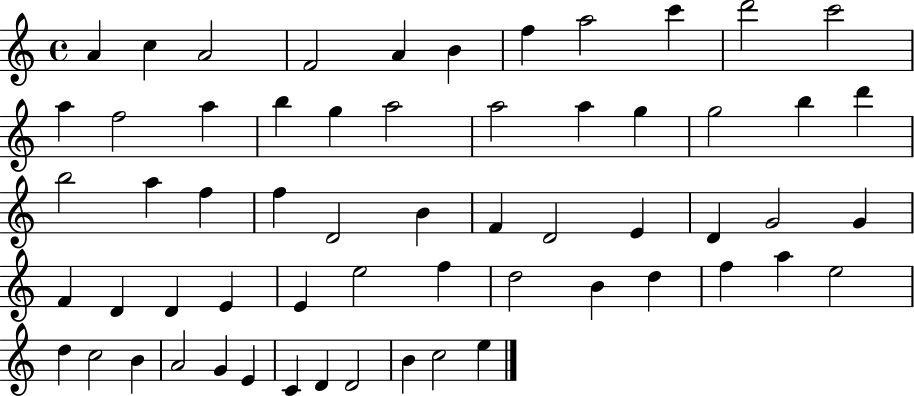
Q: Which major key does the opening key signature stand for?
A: C major